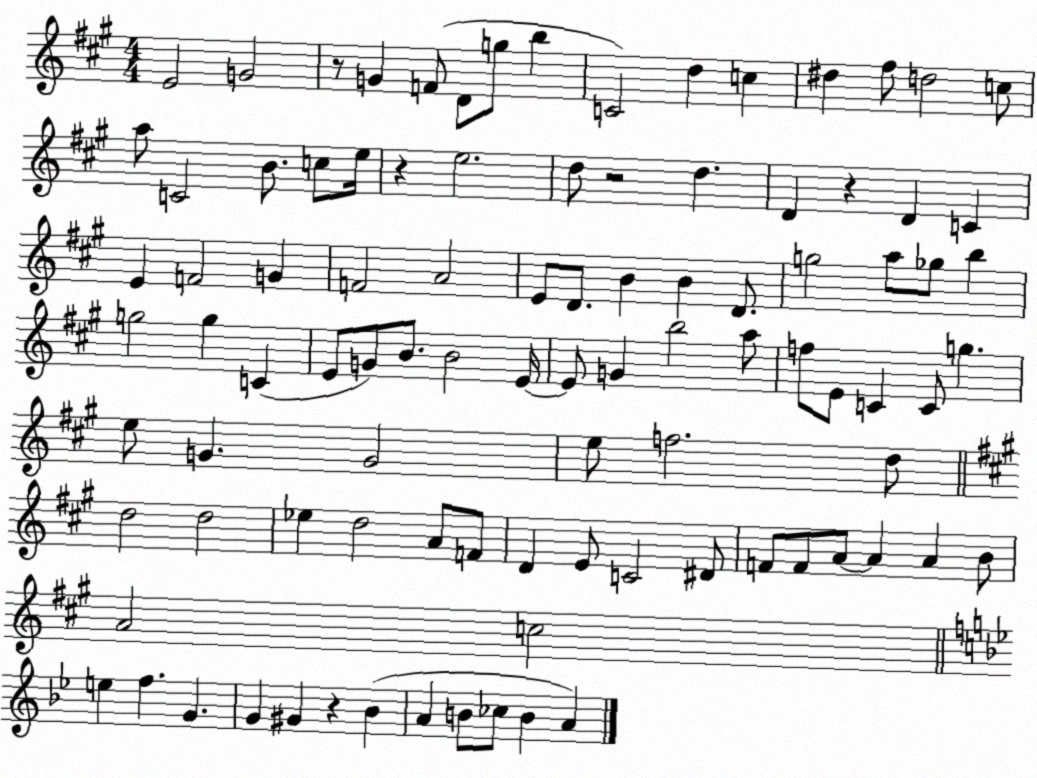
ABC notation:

X:1
T:
M:4/4
L:1/8
K:A
E4 =G4 | z =G2 (=F D =g b2 | =C4) d2 =c2 | ^d2 f =d4 =c |
a =C4 B3/2 =c e/2 | z2 e6 | d z4 d3 | D2 z2 D2 =C2 |
E2 =F4 =G2 | =F4 A4 | E D3/2 B2 B2 D3/2 | =g4 a _g b2 |
=g4 =g2 (=C2 | E =G) B3/2 B4 E/2- | E =G2 b4 a | =f E =C2 =C =g3 |
e =G3 =G4 | e =f6 d ||
K:A
d4 d4 | _e2 d4 A =F | D2 E =C4 ^D | =F =F A- A2 A2 B |
A4 =c4 ||
K:Bb
=e2 f3 G3 | G2 ^G2 z2 (B2 | A2 =B _c =B2 A2) |]